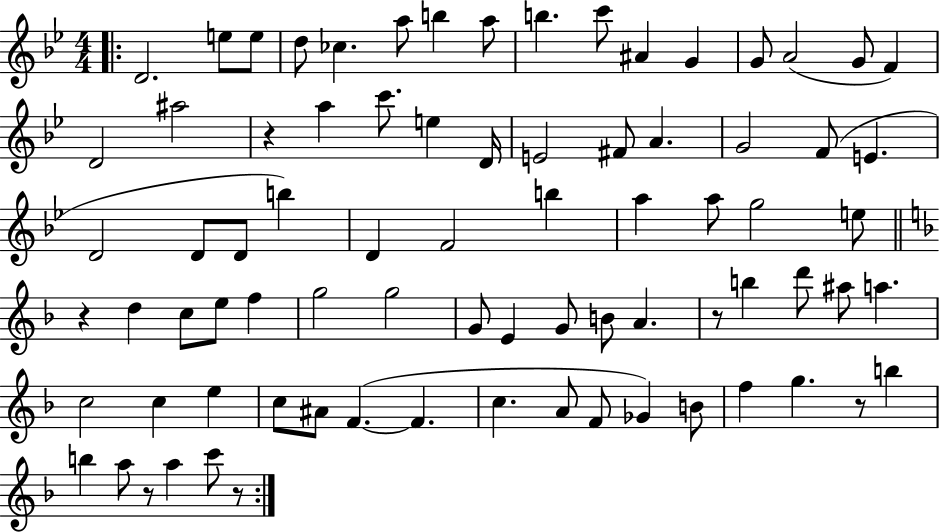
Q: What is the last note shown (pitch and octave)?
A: C6